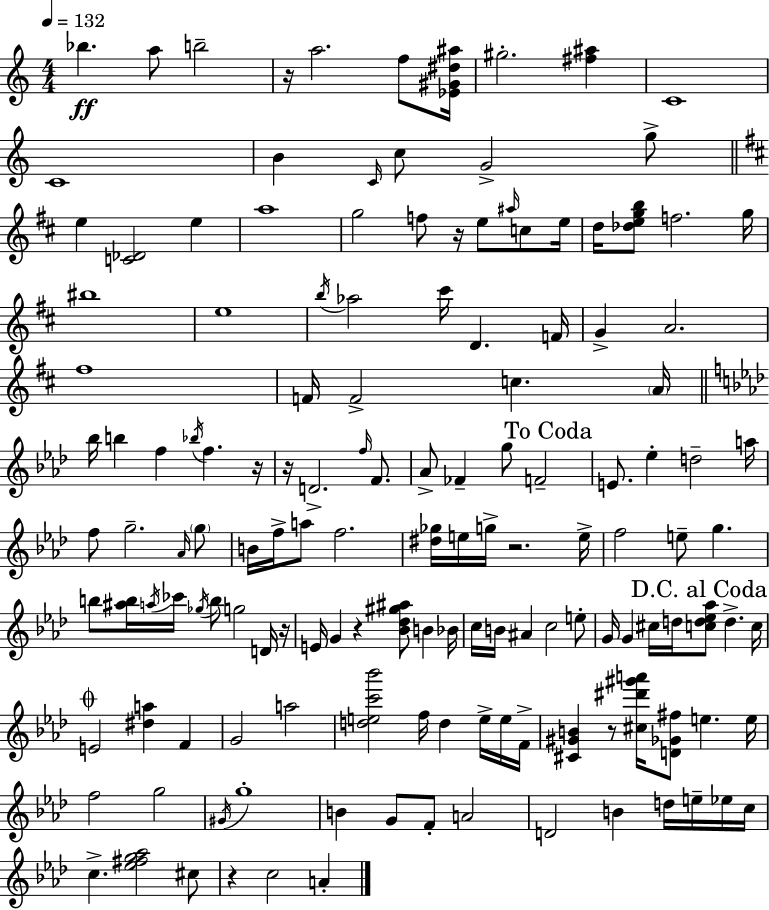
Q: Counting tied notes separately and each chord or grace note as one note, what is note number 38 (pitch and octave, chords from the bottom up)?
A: A4